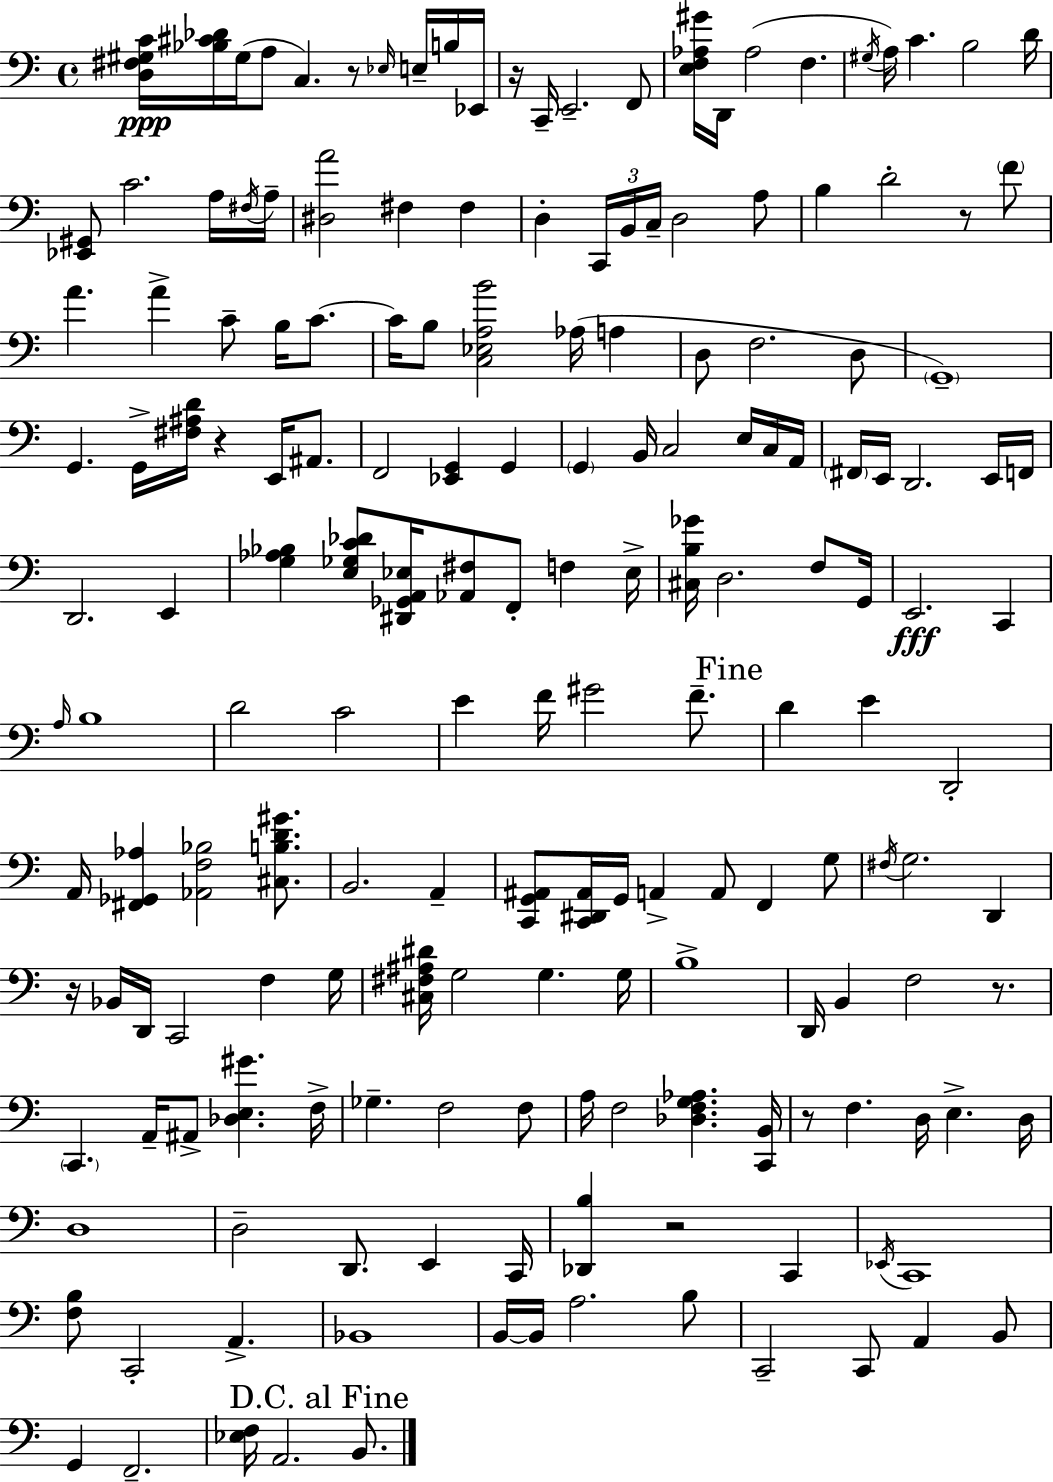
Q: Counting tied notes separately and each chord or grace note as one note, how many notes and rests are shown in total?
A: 176